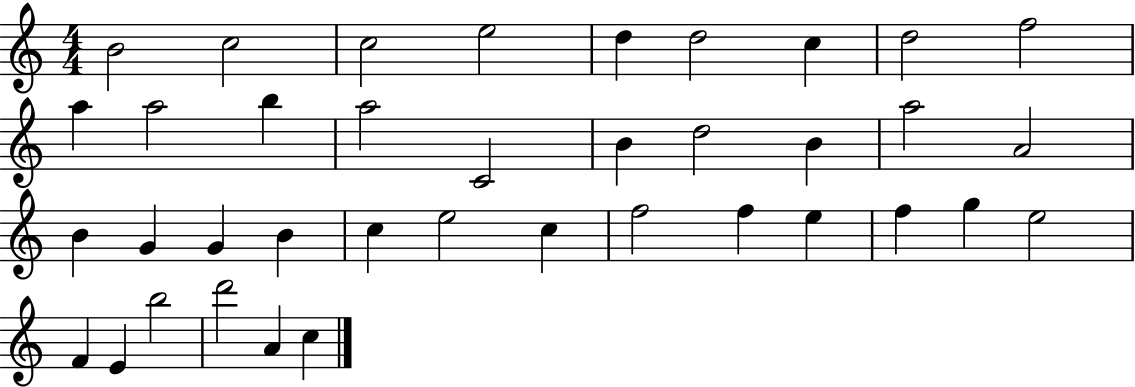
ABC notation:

X:1
T:
M:4/4
L:1/8
K:C
B4 c4 | c4 e4 | d2 d4 c2 | d4 f4 |
a2 a4 b2 | a4 C4 | B2 d4 B2 | a4 A4 |
B2 G2 G2 B2 | c2 e4 c2 | f4 f2 e2 | f2 g2 e4 |
F2 E2 b4 | d'4 A2 c2 |]